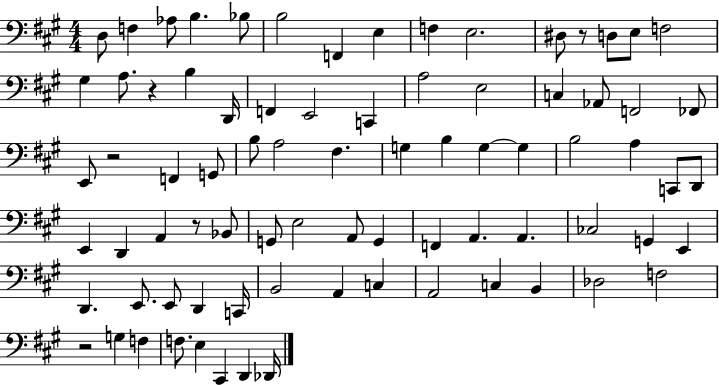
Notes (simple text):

D3/e F3/q Ab3/e B3/q. Bb3/e B3/h F2/q E3/q F3/q E3/h. D#3/e R/e D3/e E3/e F3/h G#3/q A3/e. R/q B3/q D2/s F2/q E2/h C2/q A3/h E3/h C3/q Ab2/e F2/h Fb2/e E2/e R/h F2/q G2/e B3/e A3/h F#3/q. G3/q B3/q G3/q G3/q B3/h A3/q C2/e D2/e E2/q D2/q A2/q R/e Bb2/e G2/e E3/h A2/e G2/q F2/q A2/q. A2/q. Cb3/h G2/q E2/q D2/q. E2/e. E2/e D2/q C2/s B2/h A2/q C3/q A2/h C3/q B2/q Db3/h F3/h R/h G3/q F3/q F3/e. E3/q C#2/q D2/q Db2/s